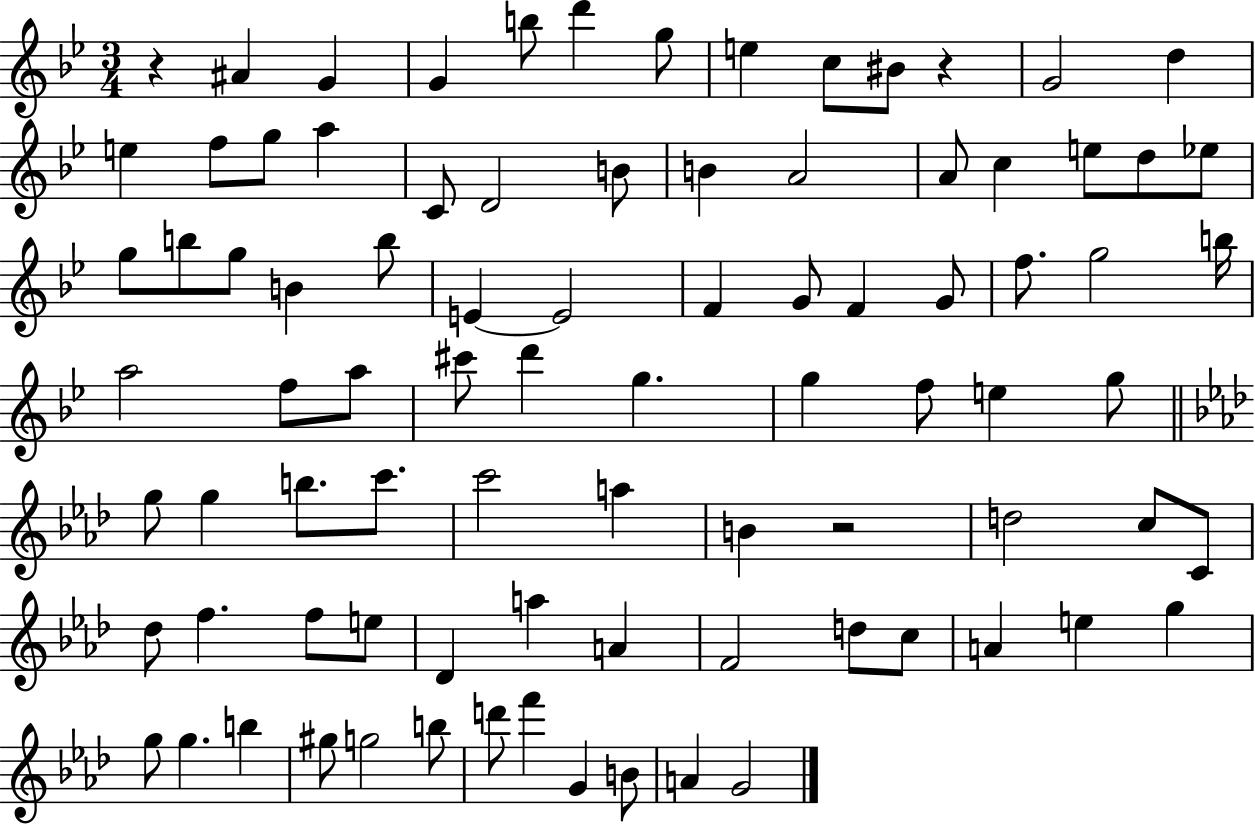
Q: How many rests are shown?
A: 3